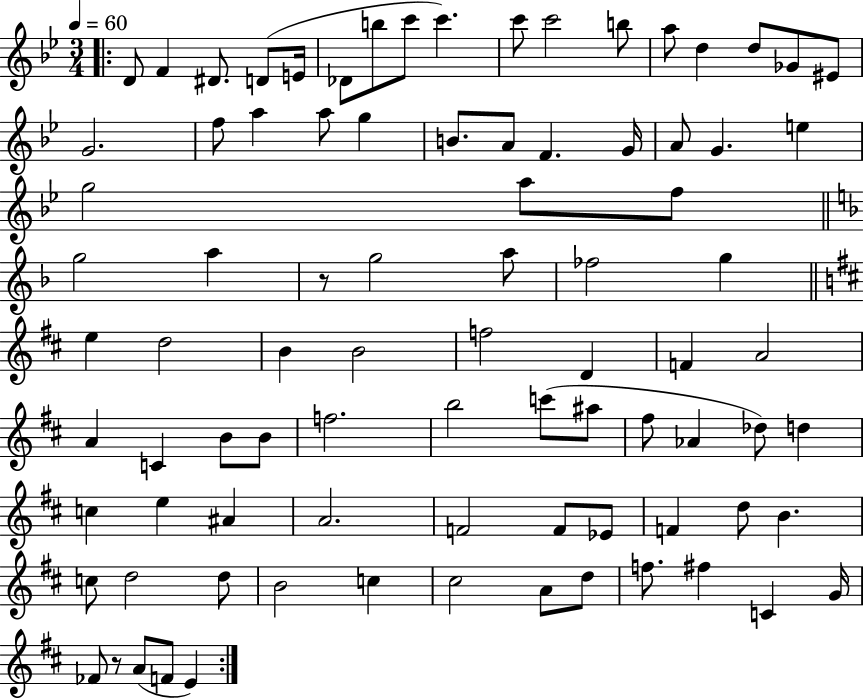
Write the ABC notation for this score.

X:1
T:
M:3/4
L:1/8
Q:1/4=60
K:Bb
|: D F2 ^D3/2 (=D =E/2 | _D =b c' c'3) | c' c'4 =b | a d2 d _G ^E |
G6 | f a2 a g2 | =B3/2 A F3 G/2 | A G3 =e2 |
g4 a f ||
K:F
g4 a2 | z g4 a | _f4 g2 ||
K:Bm
e2 d4 | B2 B4 | =f4 D2 | =F2 A4 |
A2 =C2 B B | =f6 | b4 (=c' ^a | f _A2 _d) =d2 |
=c2 e2 ^A2 | A6 | =F4 =F _E | =F2 d B3 |
=c d4 d | B4 =c2 | c4 A d | =f3/2 ^f2 =C2 G/2 |
_F z (A =F E2) :|